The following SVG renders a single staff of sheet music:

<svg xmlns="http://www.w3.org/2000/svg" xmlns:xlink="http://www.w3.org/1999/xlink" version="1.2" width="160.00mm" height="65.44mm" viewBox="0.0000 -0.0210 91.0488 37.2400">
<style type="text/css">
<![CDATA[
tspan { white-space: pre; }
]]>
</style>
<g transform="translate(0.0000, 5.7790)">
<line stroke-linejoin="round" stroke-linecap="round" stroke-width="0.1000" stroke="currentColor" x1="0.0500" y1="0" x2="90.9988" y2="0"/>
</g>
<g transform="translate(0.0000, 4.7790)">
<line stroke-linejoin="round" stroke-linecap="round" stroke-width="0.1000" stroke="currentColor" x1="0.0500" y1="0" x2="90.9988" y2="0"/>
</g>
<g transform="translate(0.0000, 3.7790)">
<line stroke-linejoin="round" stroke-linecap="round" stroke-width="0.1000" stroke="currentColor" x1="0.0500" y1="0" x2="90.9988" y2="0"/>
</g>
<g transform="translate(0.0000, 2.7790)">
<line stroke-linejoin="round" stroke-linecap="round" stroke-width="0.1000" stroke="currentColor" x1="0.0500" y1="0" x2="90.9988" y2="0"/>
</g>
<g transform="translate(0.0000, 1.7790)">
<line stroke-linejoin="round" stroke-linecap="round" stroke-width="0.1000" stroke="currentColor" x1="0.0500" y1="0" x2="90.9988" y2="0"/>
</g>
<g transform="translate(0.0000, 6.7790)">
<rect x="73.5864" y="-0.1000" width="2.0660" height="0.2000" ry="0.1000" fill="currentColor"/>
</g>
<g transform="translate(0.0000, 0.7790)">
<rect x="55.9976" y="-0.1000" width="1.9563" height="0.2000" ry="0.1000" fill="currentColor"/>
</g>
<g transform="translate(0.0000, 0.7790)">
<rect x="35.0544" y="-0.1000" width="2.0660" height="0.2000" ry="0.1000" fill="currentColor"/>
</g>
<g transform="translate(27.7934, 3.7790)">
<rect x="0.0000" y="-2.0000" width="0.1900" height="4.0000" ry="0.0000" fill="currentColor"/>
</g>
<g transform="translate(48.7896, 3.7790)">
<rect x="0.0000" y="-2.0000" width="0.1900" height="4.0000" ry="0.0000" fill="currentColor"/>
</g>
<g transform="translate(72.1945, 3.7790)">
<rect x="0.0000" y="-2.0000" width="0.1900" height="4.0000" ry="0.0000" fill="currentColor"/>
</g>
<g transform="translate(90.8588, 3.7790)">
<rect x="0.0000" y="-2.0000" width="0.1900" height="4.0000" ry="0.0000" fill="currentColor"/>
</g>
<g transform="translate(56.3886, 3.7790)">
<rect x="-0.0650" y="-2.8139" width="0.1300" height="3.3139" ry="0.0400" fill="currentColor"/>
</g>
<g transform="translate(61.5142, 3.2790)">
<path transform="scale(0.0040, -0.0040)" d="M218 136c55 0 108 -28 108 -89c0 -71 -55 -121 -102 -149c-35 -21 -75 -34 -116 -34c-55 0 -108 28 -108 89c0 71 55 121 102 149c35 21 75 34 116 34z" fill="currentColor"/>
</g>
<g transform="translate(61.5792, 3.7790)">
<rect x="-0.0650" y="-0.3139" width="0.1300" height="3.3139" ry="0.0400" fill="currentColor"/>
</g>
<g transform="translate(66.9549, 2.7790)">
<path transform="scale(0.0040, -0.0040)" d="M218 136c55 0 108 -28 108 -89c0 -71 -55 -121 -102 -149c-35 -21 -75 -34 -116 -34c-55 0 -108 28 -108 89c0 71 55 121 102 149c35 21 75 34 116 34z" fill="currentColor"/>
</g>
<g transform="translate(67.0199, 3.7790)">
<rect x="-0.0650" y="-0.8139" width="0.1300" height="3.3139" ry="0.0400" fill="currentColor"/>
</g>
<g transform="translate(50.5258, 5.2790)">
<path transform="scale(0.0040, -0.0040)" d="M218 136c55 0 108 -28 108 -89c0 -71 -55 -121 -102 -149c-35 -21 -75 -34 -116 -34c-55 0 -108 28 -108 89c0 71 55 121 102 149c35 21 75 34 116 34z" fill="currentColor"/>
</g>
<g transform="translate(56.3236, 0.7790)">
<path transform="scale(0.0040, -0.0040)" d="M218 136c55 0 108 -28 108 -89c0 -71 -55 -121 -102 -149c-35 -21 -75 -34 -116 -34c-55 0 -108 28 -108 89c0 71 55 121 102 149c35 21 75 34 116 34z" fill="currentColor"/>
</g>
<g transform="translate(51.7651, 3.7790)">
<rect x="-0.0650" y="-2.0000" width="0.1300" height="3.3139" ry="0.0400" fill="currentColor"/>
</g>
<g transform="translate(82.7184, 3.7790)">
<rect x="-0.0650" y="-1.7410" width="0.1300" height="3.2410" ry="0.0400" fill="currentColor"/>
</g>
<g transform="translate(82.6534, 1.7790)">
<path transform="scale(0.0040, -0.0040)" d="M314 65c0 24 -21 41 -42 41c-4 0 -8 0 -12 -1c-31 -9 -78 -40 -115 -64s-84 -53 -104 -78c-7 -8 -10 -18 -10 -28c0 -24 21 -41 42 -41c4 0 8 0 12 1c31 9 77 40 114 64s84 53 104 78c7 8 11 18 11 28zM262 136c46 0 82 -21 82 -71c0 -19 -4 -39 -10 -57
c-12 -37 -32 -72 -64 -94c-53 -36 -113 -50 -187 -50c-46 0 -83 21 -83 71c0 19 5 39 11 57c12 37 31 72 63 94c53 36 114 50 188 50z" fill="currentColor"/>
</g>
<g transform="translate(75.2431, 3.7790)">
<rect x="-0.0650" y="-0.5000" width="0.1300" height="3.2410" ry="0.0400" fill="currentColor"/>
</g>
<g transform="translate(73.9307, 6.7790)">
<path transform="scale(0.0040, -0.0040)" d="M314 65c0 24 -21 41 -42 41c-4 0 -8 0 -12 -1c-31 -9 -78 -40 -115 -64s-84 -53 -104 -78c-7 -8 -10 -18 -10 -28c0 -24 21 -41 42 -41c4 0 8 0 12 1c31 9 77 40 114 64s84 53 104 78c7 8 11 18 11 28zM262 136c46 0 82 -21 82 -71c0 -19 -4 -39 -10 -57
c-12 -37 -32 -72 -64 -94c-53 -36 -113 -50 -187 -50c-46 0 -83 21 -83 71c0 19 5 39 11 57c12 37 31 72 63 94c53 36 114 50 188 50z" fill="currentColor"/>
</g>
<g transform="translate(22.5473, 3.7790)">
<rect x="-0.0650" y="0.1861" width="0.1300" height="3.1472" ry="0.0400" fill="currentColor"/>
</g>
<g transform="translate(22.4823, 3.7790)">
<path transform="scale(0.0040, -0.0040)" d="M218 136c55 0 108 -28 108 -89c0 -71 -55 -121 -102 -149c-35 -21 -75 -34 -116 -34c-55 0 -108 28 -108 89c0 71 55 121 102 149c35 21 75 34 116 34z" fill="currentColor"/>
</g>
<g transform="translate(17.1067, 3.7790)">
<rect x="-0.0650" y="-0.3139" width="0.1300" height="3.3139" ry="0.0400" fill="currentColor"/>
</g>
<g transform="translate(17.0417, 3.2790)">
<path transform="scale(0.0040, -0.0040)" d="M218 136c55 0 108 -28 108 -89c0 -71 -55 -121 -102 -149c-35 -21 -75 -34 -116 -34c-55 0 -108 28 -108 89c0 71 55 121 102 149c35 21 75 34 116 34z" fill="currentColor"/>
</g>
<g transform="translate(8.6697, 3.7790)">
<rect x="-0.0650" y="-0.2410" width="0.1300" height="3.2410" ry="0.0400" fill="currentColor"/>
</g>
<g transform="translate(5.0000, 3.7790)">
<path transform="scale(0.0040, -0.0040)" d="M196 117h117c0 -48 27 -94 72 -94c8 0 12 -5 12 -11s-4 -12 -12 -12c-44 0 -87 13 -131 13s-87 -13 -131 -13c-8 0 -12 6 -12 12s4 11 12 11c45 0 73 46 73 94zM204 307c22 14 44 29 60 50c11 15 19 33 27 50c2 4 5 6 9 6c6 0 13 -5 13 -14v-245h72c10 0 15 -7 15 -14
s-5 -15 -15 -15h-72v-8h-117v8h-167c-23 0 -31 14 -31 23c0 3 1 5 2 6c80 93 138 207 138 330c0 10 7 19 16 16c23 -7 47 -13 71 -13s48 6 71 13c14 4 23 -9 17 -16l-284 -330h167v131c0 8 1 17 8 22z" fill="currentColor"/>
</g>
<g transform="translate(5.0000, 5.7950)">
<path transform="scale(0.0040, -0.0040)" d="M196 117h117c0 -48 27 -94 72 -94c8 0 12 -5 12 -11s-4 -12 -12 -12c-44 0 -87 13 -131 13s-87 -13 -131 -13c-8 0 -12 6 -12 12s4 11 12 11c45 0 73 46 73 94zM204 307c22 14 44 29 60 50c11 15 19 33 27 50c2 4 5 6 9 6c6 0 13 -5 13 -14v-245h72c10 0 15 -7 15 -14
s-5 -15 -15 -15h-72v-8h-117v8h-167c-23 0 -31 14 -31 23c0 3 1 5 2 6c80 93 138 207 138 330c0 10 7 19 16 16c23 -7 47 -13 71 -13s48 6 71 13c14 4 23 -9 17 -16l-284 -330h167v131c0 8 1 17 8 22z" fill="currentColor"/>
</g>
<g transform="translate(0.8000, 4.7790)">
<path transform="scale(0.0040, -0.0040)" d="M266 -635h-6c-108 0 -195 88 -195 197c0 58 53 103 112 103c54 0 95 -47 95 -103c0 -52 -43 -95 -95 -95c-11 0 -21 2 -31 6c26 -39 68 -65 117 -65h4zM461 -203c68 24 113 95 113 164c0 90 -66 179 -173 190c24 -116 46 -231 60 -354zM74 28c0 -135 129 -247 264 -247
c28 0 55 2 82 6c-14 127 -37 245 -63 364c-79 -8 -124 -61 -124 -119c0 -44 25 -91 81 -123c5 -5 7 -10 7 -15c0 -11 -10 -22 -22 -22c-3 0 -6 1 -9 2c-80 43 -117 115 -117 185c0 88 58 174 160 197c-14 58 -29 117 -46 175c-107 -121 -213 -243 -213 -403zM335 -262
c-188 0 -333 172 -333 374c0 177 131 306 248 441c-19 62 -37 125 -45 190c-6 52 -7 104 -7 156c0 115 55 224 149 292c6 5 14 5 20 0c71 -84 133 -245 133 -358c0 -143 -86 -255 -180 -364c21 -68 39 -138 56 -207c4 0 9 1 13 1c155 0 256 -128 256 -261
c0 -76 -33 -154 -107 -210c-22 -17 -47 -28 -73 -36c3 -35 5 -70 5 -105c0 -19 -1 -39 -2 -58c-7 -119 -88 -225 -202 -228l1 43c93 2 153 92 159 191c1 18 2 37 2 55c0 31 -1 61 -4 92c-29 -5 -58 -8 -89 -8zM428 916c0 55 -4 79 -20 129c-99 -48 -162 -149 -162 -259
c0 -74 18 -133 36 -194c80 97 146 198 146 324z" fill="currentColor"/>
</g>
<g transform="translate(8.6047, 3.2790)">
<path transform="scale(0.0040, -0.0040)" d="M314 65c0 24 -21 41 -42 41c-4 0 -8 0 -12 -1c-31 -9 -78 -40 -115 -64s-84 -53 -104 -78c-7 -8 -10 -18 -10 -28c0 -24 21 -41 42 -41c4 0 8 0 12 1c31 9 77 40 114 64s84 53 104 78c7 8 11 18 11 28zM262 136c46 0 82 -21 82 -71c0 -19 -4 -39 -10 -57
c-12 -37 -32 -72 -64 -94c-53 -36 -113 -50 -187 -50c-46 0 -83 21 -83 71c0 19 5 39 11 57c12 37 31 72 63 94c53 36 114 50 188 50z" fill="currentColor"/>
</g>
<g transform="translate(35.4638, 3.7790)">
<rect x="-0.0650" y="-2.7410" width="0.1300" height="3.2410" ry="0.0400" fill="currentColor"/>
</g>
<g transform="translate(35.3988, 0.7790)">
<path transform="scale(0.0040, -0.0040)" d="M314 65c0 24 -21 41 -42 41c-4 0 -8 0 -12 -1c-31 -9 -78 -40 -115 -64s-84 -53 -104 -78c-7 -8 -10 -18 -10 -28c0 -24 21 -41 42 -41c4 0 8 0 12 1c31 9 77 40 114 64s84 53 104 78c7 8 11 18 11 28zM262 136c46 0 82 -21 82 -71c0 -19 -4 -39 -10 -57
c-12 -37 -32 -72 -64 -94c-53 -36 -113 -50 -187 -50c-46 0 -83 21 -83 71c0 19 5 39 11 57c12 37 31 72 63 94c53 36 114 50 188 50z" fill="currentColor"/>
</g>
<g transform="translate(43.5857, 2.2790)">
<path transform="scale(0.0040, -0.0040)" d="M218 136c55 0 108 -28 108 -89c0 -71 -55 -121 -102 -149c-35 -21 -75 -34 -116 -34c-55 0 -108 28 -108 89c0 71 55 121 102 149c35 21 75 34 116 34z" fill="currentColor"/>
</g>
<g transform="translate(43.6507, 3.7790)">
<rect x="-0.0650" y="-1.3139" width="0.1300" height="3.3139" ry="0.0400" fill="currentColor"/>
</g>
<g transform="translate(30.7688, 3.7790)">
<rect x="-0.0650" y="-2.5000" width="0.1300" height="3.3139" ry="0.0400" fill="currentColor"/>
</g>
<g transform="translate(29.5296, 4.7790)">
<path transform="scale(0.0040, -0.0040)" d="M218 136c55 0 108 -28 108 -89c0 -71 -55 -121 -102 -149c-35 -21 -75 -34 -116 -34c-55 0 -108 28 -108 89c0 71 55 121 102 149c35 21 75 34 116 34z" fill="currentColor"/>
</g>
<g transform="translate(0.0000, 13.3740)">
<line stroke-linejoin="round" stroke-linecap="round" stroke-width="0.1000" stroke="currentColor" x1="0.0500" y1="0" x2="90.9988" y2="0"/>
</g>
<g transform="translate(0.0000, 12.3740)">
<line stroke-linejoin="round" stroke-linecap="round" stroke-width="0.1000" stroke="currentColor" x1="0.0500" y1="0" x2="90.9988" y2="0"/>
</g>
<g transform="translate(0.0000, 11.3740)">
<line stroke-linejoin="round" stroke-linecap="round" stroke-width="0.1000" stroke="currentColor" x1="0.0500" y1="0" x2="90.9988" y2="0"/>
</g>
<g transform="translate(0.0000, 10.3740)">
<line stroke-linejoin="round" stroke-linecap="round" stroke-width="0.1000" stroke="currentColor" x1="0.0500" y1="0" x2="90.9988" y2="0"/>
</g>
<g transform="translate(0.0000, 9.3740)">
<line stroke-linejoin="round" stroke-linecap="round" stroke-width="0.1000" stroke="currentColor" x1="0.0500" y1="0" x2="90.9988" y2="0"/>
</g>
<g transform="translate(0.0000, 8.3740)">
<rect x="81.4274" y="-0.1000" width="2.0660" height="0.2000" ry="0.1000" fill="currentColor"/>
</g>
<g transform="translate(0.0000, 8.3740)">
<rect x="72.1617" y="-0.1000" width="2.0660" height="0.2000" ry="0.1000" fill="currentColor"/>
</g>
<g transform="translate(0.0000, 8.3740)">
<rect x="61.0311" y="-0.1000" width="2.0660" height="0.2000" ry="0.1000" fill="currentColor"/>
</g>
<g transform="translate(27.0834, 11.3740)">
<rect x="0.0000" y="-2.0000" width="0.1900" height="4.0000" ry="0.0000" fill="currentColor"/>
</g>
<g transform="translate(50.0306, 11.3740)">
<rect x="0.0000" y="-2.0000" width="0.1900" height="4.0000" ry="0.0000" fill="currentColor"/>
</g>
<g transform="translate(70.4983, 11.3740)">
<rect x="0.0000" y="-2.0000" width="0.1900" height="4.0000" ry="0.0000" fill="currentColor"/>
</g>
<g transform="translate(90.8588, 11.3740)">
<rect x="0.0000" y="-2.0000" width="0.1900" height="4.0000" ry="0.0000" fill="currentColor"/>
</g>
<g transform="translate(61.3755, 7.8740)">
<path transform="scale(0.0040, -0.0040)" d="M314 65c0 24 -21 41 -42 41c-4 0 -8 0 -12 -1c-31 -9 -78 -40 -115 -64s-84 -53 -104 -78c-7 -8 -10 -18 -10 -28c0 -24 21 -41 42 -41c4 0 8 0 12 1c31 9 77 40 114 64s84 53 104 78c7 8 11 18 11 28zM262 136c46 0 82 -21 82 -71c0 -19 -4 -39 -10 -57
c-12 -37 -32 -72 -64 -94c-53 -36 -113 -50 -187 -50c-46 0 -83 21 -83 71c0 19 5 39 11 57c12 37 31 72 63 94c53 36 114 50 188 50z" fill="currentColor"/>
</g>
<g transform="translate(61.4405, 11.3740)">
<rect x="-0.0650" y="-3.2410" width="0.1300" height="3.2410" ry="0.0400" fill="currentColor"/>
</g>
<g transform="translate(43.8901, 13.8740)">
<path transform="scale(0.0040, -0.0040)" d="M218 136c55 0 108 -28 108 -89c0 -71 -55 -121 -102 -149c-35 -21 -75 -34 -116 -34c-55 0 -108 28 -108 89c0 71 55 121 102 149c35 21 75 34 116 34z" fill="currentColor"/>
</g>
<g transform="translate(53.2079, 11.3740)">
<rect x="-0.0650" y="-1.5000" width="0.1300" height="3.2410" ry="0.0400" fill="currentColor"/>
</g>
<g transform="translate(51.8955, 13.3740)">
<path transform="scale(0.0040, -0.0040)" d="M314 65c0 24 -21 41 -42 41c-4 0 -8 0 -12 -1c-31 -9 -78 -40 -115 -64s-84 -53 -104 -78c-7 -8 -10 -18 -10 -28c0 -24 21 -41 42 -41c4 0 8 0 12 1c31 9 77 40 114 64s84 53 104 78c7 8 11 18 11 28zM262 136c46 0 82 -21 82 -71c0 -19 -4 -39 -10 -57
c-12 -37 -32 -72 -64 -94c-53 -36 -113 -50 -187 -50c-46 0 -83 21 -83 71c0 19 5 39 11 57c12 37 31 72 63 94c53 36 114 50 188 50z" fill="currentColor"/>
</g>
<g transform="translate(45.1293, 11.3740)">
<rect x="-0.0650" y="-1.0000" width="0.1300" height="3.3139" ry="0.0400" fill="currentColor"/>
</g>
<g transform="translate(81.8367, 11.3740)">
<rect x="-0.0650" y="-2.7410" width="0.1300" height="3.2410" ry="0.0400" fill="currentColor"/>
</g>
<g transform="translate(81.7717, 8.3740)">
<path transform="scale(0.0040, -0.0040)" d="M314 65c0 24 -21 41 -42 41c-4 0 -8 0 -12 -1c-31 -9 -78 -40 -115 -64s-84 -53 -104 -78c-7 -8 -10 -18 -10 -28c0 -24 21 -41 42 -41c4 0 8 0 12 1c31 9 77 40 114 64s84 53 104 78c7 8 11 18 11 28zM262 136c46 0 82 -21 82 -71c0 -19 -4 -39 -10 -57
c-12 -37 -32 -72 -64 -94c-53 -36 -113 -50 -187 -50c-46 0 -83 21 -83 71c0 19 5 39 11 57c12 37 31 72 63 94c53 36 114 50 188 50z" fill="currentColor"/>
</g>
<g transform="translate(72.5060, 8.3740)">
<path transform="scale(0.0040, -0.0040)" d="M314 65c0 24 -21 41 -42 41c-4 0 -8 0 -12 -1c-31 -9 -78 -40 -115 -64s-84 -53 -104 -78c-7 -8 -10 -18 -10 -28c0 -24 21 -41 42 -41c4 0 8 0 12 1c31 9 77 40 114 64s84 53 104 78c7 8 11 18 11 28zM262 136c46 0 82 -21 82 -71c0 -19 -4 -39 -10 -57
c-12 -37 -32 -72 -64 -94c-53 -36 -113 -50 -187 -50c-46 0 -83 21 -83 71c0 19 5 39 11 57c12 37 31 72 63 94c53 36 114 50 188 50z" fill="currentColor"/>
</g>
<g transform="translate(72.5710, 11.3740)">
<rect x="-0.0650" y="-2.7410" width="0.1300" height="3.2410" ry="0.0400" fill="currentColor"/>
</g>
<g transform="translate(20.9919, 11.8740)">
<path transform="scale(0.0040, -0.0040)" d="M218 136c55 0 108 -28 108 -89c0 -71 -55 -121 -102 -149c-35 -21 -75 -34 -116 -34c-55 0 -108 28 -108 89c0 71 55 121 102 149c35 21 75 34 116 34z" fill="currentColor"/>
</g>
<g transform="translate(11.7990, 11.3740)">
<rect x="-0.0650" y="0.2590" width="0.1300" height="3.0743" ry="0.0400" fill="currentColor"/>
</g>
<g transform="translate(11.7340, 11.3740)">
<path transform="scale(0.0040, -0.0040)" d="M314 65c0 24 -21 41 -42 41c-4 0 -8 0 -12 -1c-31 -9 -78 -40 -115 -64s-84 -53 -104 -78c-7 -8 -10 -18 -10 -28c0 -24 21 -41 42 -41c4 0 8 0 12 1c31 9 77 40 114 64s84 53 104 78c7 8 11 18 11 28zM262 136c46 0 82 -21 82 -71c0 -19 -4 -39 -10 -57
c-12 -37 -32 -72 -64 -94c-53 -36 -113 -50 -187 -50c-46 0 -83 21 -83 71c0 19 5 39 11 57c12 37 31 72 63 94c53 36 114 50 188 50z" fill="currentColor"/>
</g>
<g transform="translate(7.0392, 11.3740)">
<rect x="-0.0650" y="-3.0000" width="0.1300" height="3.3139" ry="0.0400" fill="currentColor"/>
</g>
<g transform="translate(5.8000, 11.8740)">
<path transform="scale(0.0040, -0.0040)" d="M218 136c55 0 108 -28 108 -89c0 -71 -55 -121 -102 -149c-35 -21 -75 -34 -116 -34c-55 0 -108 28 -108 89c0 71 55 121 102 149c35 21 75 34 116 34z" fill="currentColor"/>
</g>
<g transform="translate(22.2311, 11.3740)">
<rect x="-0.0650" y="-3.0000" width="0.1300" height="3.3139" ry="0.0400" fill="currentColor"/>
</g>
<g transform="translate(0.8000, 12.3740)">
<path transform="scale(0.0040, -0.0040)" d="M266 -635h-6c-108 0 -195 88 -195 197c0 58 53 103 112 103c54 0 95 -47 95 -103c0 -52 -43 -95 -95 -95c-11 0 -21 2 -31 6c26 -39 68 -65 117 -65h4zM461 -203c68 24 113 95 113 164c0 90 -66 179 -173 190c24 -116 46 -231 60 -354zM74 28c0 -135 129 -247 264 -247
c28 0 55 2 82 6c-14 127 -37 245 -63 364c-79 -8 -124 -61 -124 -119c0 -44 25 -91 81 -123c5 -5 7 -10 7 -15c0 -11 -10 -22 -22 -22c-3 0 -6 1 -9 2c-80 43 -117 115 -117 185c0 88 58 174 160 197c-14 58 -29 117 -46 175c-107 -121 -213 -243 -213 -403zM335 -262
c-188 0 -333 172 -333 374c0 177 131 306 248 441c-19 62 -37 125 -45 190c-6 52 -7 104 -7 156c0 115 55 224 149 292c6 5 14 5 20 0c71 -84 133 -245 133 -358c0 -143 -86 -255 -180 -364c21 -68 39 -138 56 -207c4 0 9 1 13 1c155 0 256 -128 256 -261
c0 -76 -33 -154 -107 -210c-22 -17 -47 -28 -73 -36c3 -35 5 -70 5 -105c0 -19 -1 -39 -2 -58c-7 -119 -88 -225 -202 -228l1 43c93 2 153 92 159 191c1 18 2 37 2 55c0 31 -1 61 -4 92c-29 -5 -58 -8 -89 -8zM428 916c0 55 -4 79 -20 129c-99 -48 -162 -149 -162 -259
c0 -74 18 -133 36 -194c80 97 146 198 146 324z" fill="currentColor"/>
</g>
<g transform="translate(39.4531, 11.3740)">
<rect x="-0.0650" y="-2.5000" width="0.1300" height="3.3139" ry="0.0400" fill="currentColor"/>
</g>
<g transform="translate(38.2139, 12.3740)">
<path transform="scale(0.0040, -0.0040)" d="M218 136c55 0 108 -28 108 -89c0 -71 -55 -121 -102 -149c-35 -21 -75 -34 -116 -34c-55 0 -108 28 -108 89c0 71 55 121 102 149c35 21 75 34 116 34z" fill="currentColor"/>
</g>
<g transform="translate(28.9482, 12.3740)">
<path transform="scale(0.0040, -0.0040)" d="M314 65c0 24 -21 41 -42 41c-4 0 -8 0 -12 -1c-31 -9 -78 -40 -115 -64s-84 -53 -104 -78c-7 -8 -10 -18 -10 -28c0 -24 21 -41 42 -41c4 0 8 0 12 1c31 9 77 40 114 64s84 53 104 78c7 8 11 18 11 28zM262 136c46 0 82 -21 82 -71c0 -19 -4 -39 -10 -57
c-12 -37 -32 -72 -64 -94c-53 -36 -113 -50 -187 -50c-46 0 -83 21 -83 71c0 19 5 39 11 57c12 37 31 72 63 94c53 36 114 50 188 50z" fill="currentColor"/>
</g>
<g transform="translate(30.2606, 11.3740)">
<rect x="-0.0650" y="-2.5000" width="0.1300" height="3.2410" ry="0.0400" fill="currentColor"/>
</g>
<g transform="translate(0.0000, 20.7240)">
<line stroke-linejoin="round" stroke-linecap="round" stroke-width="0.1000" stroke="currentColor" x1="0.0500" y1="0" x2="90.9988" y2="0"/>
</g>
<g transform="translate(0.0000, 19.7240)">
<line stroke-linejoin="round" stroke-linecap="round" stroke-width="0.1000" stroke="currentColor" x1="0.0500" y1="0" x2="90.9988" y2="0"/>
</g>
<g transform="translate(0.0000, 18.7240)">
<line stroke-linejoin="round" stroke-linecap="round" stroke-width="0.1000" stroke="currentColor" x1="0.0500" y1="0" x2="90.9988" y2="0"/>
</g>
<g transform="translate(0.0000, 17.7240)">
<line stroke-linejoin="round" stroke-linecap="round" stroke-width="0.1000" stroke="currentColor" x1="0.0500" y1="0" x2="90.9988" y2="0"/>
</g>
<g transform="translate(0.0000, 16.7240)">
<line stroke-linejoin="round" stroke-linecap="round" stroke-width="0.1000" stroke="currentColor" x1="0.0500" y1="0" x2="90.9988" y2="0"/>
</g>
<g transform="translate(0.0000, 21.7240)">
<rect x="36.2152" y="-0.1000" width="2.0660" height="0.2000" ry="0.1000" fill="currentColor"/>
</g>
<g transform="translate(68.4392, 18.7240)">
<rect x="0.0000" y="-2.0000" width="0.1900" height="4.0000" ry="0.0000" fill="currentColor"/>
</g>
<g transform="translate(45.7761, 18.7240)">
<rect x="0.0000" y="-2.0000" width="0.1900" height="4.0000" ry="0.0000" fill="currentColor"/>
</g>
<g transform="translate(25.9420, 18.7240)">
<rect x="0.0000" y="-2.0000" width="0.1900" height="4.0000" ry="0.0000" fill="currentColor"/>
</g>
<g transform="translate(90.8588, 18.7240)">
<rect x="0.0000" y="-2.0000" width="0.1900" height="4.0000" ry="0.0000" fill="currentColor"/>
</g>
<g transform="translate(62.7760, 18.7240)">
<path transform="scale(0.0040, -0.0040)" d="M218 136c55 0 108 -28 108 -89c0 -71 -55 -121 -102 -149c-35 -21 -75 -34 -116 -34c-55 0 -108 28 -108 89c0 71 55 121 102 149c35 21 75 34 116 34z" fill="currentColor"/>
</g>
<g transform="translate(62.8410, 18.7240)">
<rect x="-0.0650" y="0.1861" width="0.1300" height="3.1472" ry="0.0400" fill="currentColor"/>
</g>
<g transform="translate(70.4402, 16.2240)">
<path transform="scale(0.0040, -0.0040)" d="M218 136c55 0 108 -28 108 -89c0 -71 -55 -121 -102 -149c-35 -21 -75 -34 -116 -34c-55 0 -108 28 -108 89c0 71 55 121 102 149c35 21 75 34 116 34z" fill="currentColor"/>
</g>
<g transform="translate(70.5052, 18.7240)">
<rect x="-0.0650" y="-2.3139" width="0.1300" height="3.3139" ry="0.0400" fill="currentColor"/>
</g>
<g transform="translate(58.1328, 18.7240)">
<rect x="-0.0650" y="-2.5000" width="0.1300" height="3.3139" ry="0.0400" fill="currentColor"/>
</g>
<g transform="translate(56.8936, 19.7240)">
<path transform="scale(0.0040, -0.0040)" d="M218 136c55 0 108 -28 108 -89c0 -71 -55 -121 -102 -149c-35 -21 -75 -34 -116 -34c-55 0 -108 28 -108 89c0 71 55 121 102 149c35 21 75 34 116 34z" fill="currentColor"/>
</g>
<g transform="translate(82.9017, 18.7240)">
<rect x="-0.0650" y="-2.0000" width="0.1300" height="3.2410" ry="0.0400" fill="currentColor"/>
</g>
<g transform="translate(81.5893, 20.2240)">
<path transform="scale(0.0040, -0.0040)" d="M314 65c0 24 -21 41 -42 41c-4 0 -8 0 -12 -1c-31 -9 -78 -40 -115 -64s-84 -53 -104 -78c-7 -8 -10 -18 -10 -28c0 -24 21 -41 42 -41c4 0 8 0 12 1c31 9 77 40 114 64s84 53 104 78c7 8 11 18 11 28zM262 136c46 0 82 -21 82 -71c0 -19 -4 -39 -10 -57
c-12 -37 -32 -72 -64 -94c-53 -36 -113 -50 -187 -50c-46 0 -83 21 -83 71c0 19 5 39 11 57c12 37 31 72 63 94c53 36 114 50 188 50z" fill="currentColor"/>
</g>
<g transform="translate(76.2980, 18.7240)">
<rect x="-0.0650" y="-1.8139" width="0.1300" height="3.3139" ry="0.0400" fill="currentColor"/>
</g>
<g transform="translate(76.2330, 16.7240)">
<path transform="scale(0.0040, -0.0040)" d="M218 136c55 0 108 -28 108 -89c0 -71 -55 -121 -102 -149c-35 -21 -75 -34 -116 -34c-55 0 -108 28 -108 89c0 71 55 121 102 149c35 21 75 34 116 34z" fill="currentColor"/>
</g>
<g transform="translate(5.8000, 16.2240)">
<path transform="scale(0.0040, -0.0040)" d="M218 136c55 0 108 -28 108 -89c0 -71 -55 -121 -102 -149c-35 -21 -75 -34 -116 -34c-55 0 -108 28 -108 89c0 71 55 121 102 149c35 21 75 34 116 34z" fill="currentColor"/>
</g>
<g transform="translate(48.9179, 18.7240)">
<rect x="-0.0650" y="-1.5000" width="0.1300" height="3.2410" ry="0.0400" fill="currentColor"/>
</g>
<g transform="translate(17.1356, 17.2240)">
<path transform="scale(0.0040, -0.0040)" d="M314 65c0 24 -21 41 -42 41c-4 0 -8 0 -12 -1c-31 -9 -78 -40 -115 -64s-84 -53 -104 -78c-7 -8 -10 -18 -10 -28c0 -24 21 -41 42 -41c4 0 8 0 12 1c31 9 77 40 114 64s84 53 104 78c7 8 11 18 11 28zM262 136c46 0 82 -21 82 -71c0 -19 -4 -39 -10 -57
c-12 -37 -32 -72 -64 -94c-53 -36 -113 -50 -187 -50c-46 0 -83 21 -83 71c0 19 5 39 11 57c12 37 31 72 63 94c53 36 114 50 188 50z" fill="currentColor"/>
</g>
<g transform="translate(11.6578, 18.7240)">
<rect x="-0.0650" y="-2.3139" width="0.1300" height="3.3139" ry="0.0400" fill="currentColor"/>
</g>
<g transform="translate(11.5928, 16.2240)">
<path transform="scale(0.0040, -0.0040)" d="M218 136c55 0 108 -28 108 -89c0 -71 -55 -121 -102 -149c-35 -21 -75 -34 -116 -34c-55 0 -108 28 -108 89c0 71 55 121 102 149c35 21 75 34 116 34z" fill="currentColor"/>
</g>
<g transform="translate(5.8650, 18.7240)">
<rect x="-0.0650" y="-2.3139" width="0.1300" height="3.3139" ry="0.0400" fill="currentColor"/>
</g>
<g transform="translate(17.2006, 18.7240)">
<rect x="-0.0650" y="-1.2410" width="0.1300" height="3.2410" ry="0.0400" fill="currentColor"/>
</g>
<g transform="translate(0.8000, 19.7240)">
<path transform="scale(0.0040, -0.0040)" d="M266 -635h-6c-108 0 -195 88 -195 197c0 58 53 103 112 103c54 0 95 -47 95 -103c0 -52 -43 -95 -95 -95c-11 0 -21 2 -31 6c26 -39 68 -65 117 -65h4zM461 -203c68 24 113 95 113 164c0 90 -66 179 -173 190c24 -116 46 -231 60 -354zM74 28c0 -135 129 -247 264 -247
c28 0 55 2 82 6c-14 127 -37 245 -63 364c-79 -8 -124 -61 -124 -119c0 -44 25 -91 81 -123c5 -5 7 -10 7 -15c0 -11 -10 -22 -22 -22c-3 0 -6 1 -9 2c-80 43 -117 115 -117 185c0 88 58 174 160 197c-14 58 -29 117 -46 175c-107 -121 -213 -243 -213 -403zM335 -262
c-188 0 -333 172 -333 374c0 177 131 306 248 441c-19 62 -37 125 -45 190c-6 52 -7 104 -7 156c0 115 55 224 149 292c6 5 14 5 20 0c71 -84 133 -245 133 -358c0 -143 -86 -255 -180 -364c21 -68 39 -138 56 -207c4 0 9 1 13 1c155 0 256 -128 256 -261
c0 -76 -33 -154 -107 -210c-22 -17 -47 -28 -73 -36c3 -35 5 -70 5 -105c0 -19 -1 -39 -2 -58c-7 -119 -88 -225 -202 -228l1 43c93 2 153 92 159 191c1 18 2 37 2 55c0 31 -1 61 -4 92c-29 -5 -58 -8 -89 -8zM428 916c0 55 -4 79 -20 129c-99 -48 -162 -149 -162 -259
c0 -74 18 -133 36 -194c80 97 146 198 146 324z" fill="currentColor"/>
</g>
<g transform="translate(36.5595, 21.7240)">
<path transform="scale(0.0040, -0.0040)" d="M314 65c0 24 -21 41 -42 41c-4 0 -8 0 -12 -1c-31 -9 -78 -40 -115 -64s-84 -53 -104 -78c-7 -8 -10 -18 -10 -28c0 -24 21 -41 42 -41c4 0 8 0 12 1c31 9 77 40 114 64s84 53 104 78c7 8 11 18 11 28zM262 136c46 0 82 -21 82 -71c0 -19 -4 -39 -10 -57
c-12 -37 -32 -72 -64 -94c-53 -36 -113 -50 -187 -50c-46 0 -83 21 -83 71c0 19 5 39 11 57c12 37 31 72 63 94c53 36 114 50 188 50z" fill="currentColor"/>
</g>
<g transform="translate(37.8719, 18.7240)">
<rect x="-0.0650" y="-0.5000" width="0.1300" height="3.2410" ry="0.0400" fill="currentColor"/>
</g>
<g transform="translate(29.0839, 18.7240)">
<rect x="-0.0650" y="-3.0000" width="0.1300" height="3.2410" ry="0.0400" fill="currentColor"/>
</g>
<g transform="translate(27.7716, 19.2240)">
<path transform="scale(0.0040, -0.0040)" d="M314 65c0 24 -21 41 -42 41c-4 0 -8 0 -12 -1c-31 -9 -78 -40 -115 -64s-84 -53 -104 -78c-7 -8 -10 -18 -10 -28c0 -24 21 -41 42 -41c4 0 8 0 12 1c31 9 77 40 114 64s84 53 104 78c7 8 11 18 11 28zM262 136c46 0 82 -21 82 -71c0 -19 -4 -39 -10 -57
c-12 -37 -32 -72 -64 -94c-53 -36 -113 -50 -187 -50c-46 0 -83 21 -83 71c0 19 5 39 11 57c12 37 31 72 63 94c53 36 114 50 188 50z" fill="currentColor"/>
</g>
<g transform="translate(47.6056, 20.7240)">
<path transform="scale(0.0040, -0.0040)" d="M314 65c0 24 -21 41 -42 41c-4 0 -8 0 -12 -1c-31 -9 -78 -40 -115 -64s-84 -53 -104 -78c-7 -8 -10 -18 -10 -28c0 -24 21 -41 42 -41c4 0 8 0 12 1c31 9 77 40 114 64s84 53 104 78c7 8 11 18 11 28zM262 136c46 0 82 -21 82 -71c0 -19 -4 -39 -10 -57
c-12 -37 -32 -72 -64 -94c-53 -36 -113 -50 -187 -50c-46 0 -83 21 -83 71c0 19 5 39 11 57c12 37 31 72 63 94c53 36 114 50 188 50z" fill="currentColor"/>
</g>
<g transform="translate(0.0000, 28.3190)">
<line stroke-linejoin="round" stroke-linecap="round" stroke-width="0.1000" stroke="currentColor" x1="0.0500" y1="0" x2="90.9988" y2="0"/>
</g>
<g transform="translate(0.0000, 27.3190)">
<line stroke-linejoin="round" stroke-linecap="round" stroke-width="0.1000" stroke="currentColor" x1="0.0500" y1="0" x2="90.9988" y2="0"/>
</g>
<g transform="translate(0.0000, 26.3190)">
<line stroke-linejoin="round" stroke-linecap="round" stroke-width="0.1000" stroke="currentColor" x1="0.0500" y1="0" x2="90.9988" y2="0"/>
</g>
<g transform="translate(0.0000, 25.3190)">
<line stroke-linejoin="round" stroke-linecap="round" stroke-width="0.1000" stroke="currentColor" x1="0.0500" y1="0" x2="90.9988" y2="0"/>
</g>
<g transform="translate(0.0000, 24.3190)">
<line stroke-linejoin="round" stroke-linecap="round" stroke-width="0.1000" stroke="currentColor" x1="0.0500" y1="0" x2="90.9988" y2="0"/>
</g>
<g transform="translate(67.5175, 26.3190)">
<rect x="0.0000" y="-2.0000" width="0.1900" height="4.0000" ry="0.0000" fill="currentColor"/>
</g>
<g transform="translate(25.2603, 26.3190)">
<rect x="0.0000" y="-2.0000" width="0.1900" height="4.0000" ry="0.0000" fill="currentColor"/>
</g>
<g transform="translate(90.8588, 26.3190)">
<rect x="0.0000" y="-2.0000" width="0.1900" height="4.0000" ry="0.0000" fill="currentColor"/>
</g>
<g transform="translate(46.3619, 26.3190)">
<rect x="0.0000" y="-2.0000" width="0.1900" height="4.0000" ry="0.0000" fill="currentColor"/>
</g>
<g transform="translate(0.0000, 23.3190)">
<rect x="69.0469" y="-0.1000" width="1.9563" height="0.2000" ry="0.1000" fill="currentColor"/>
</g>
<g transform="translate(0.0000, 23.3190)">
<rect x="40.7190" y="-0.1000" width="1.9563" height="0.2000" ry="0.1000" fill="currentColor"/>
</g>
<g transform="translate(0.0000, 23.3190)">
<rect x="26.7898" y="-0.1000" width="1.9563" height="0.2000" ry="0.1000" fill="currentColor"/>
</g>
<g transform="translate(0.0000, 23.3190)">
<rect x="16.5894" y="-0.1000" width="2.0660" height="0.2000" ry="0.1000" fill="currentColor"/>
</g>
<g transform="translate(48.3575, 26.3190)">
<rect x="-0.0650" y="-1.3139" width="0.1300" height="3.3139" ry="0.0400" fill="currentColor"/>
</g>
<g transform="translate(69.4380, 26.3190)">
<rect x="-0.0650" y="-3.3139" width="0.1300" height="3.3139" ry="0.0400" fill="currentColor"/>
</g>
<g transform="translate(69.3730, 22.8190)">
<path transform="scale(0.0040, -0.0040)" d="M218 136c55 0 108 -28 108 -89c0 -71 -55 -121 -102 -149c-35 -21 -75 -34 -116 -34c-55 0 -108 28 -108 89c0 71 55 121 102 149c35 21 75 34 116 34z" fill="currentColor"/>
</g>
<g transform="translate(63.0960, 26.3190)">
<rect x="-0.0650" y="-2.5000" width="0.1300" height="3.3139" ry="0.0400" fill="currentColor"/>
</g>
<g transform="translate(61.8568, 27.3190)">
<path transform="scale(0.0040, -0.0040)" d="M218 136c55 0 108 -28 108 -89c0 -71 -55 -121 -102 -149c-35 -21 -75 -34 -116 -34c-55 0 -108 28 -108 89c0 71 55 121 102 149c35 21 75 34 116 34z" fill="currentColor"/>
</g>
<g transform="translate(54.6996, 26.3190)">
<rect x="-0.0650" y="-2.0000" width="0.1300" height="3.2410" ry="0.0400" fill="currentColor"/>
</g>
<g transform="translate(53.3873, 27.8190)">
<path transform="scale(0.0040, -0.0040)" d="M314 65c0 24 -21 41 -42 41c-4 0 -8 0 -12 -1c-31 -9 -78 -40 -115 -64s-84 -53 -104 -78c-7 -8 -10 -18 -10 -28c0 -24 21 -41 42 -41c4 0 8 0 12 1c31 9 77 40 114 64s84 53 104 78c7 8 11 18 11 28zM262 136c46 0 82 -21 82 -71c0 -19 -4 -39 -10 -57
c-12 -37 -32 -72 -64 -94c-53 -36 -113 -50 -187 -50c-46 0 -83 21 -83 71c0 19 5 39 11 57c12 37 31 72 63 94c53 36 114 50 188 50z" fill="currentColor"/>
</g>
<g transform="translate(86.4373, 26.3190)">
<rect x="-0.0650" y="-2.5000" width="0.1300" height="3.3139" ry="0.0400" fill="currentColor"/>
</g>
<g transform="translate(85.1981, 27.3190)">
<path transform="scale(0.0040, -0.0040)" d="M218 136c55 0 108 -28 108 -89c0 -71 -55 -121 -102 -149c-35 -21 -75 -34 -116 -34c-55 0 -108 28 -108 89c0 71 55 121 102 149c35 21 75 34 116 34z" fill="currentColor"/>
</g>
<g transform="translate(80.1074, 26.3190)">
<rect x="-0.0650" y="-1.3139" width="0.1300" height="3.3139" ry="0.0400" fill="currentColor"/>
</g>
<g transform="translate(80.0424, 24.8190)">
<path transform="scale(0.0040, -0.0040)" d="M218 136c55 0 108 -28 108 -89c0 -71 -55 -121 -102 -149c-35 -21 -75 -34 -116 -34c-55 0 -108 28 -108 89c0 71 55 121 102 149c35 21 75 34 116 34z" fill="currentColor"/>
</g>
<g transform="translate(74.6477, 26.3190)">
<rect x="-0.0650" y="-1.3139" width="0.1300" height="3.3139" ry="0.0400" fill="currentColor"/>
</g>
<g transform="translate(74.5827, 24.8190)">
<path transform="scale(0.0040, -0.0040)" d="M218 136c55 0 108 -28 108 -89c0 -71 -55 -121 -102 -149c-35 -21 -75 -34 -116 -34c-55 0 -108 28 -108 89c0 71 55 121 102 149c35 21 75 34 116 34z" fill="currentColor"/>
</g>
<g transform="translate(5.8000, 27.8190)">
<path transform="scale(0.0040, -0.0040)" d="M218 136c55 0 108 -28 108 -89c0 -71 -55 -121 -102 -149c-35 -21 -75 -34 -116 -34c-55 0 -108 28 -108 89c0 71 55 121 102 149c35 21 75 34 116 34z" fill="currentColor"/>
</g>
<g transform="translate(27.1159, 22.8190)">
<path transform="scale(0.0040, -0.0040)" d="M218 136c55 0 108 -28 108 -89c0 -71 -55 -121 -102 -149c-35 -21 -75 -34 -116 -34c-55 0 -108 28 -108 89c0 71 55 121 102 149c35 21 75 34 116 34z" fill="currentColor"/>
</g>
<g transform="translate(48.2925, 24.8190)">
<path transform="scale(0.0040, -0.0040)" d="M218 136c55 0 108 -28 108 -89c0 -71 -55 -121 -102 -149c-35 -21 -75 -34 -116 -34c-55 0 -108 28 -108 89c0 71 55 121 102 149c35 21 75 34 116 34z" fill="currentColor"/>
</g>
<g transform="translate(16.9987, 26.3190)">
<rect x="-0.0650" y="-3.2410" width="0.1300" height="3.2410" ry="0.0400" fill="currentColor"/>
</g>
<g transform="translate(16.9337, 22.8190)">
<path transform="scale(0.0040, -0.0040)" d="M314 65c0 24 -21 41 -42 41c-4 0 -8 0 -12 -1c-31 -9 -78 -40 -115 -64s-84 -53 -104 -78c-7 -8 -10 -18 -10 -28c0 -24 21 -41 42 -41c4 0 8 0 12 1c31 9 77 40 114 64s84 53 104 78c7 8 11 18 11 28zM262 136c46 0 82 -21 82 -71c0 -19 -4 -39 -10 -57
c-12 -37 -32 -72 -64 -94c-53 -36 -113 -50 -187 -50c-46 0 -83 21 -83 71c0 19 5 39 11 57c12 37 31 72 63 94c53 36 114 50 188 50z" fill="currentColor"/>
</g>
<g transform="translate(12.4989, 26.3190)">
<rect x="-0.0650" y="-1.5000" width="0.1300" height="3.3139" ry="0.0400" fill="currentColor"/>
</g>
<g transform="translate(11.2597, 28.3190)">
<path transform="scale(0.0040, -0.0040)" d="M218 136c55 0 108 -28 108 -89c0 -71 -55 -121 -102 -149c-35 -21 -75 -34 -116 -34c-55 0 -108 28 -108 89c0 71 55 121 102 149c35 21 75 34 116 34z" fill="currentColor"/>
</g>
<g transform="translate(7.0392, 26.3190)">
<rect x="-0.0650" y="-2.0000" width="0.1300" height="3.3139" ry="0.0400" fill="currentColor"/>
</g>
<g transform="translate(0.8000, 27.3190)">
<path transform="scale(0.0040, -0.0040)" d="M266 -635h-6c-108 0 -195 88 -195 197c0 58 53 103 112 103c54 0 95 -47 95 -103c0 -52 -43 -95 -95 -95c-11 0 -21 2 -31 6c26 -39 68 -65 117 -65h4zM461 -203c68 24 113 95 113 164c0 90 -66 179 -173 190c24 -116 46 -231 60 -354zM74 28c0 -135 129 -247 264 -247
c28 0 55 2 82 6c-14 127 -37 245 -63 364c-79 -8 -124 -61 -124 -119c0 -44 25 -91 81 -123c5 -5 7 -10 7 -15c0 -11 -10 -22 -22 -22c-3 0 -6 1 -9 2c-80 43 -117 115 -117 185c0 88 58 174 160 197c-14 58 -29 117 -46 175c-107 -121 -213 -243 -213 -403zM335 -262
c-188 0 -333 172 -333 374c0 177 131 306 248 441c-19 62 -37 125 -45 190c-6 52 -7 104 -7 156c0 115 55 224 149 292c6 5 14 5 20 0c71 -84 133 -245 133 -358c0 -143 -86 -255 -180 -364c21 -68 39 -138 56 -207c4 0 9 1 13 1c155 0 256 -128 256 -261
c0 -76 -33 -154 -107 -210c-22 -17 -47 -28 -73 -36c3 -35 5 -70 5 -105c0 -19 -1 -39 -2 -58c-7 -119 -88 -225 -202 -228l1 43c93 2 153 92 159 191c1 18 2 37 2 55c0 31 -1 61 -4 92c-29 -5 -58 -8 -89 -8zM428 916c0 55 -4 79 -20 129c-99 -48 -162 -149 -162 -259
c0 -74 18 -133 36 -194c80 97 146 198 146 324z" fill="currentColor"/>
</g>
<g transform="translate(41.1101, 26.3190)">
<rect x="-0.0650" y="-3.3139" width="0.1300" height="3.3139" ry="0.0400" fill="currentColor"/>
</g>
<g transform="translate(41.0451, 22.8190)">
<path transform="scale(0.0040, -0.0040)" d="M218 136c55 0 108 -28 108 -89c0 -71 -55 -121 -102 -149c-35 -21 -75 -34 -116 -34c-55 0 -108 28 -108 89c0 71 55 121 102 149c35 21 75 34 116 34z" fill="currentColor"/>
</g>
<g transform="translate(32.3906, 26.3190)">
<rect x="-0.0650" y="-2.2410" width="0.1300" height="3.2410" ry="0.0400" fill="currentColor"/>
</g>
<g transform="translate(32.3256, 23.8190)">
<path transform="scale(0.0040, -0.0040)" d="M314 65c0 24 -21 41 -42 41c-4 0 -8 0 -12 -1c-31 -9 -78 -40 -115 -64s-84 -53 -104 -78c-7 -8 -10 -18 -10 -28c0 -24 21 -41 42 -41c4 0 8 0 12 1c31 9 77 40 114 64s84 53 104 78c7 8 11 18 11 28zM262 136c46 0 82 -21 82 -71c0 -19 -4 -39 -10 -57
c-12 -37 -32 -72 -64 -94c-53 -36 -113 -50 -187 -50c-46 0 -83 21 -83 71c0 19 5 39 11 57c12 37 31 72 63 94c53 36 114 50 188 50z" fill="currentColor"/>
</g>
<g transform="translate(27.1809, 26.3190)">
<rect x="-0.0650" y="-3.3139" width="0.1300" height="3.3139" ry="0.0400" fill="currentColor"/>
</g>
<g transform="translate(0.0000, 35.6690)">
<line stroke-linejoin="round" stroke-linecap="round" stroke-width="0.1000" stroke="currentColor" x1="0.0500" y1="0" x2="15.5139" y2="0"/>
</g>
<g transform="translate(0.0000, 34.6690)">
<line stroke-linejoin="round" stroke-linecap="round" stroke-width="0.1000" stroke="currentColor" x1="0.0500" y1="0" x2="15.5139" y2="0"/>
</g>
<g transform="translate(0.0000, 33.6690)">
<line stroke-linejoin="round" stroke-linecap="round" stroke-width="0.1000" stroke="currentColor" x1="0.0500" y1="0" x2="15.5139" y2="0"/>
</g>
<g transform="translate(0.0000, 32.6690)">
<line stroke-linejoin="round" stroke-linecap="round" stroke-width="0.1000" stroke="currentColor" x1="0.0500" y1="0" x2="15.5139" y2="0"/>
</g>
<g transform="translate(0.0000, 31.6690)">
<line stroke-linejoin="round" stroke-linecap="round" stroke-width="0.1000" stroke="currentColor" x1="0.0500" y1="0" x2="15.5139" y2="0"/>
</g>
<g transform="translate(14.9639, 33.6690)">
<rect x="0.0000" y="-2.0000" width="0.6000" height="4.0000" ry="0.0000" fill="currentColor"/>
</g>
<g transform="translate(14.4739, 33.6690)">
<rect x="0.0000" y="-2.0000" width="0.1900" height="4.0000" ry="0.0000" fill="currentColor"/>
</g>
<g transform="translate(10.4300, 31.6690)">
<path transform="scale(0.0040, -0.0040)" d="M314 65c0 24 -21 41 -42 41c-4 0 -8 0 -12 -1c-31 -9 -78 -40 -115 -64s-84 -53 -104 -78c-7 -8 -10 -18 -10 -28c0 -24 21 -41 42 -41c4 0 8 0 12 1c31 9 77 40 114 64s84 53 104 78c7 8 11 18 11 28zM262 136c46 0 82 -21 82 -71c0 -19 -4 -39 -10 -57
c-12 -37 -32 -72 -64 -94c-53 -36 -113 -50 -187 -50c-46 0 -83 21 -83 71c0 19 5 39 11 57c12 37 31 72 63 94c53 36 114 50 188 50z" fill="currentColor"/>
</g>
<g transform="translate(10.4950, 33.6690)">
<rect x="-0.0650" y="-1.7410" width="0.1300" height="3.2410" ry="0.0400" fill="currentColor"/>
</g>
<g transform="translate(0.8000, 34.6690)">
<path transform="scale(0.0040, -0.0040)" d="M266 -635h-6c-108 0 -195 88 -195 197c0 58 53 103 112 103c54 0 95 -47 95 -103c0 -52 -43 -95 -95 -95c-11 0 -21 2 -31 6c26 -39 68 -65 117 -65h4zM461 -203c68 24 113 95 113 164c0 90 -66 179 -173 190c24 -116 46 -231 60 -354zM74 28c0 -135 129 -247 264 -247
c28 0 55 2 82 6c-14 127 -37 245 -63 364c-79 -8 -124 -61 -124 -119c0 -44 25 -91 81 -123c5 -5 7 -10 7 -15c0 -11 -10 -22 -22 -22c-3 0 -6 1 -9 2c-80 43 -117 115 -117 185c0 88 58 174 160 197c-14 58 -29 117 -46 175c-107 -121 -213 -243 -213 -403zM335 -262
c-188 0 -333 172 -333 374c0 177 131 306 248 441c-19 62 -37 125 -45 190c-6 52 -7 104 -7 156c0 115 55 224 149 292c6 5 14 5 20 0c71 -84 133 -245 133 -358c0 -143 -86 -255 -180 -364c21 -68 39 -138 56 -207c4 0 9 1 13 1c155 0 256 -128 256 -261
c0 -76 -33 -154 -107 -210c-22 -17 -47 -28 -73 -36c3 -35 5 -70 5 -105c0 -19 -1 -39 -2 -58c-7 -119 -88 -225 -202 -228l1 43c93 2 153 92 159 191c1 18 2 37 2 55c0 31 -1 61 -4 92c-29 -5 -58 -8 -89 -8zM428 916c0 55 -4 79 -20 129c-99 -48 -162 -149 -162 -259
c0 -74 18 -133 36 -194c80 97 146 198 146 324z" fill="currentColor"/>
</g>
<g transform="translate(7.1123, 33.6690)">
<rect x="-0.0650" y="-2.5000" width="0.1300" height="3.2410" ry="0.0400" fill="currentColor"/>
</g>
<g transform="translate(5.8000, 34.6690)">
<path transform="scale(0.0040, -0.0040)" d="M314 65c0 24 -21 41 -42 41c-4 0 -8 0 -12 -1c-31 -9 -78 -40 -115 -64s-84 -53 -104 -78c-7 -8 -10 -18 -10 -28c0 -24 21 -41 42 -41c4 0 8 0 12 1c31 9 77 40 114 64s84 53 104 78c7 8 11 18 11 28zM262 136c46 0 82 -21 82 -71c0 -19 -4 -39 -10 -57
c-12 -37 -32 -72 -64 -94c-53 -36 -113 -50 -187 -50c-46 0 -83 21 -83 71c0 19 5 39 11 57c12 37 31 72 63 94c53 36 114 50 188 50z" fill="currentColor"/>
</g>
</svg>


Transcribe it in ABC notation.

X:1
T:
M:4/4
L:1/8
K:C
c4 c2 B2 | G2 a4 e2 | F2 a2 c2 d2 | C4 f4 |
A2 B4 A2 | G4 G2 D2 | E4 b4 | a4 a4 |
g2 g2 e4 | A4 C4 | E4 G2 B2 | g2 f2 F4 |
F2 E2 b4 | b2 g4 b2 | e2 F4 G2 | b2 e2 e2 G2 |
G4 f4 |]